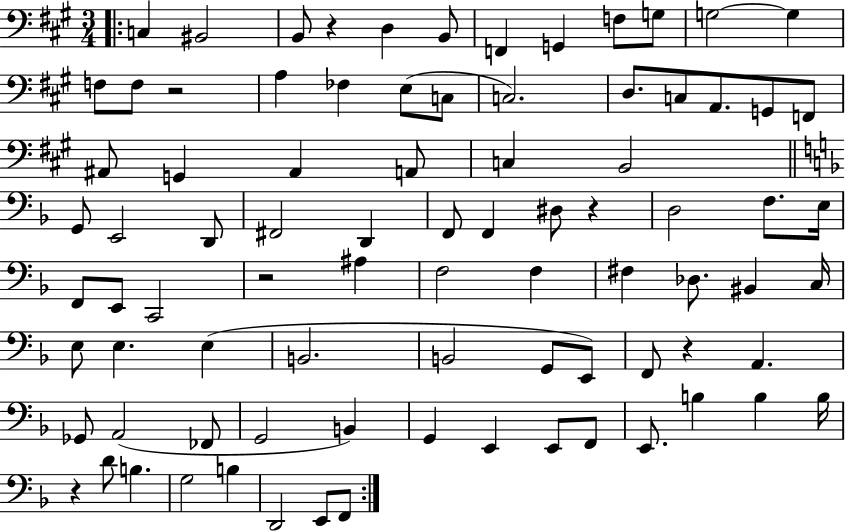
X:1
T:
M:3/4
L:1/8
K:A clef=bass
|: =C,2 ^B,,4 | B,, z2 D,2 B,, | =F,,2 =G,,2 =F, =G, | =G,4- =G,2 |
=F, =F, z4 | A,2 _F,2 (E, =C, | =C,6) | D,3/2 =C, A,,3/2 =G,, =F,, |
^A,, =G,,2 ^A,,2 =A,, | =C,2 B,,4 ||
K:Dm clef=bass
G,, E,,4 D,, | ^F,,4 D,,2 | F,, F,,2 ^D, z2 | D,4 F,3/2 E,/2 |
F,, E,, C,,4 | z4 ^A,2 | F,4 F,2 | ^F,2 _D,3/2 ^B,,2 C,/2 |
E, E,3 (E,2 | =B,,6 | =B,,4 G,, E,,) | F,, z2 A,,3 |
_G,, (A,,4 _F,, | G,,4 =B,,2) | G,,2 E,,2 E,, F,, | E,,3/2 =B,2 =B,2 =B,/2 |
z2 D =B,3 | G,4 =B,2 | D,,4 E,, F,, :|